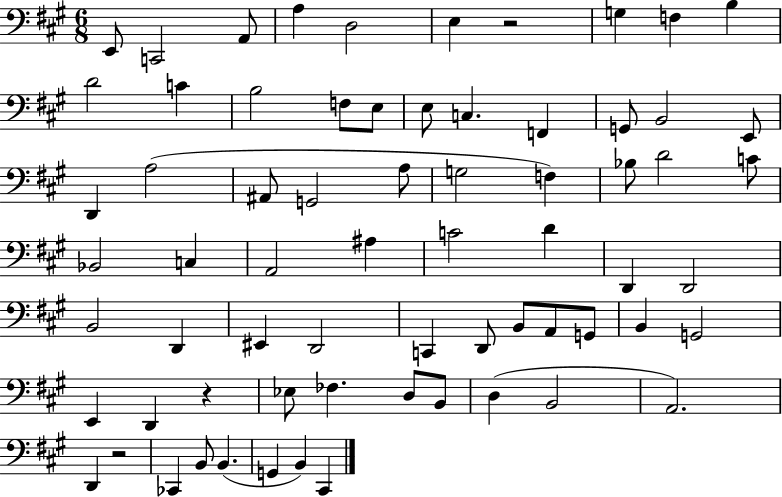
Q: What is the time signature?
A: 6/8